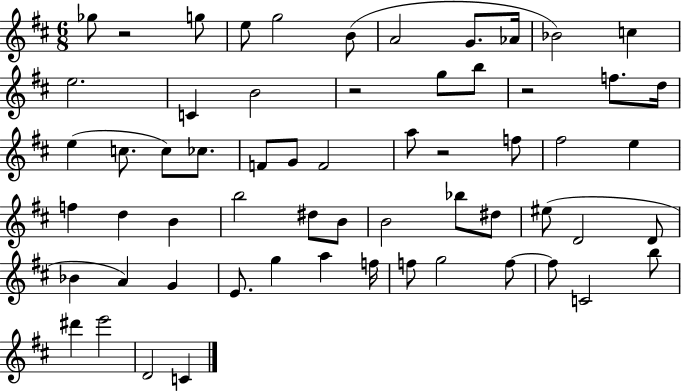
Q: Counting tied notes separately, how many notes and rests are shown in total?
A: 61